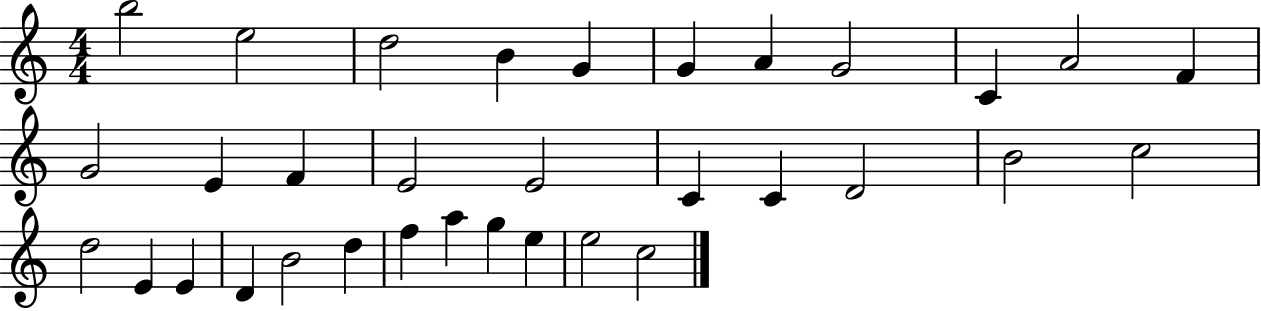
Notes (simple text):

B5/h E5/h D5/h B4/q G4/q G4/q A4/q G4/h C4/q A4/h F4/q G4/h E4/q F4/q E4/h E4/h C4/q C4/q D4/h B4/h C5/h D5/h E4/q E4/q D4/q B4/h D5/q F5/q A5/q G5/q E5/q E5/h C5/h